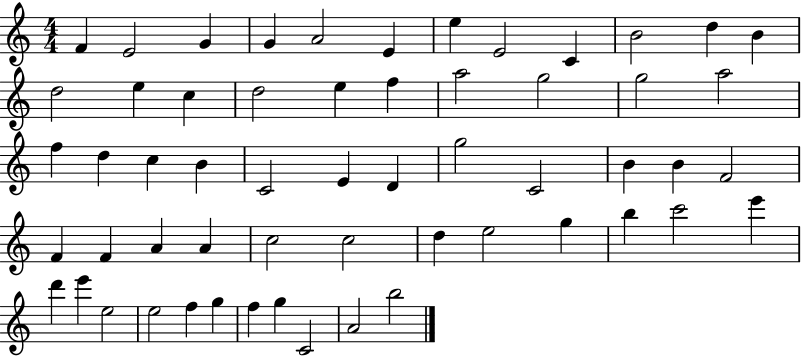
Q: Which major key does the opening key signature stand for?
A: C major